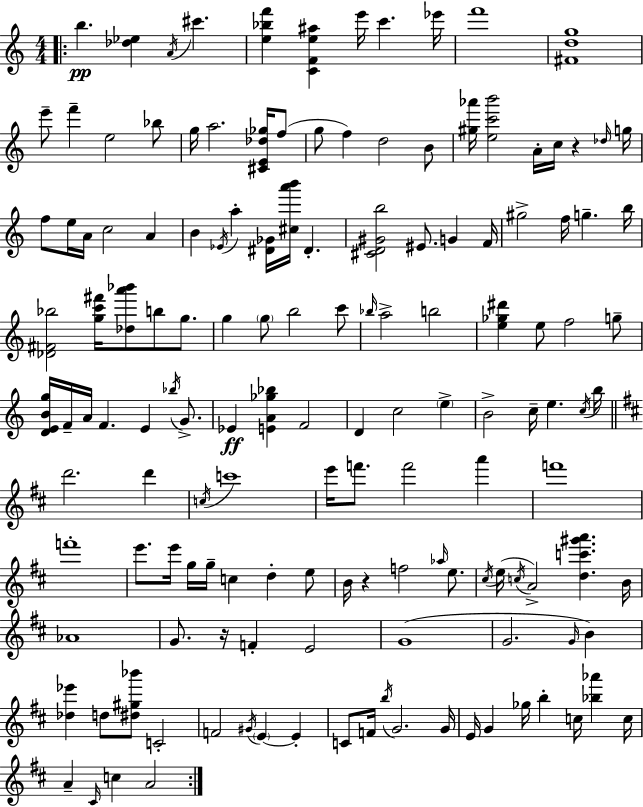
X:1
T:
M:4/4
L:1/8
K:C
|: !pp!b3 [_d_e]2 {/A/2} ^c'3 | [e_bf']2 [CFe^a]2 e'/2 c'3 _e'/2 | f'8 | [^Fdg]8 |
!tenuto!e' !tenuto!f'2 e4 _b | g/2 a6 [^CE_d_g]/2 (f | g f2) d4 B | [^g_a']/2 [ec'b']4 .=A/2 c/2 z2 {_d/2} =g/2 |
f e/2 A/2 c4 A2 | B2 {/_E/2} .a2 [^D_G]/2 [^ca'b']/2 .^D3 | [^CD^Gb]4 ^E3/2 =G2 F/2 | !accent!^g4 f/2 !tenuto!=g3 b/2 |
[_D^F_b]4 [gc'^f']/2 [_da'_b'] =b g3/2 | g2 g b4 c' | {_b/2} !accent!a4 =b4 | [e_g^d']2 e f4 !tenuto!=g |
[DEBg]/2 !tenuto!F/2 A/2 F3 E2 {/_b/2} !accent!G3/2 | !ff!_E2 [=EA_g_b]2 F4 | D2 c4 !accent!e2 | !accent!B4 !tenuto!c/2 e3 {/c/2} b/2 ||
K:Bm
d'6 d'2 | {/=c/2} =c'8 | e'/2 =f'3/2 =f'4 a'2 | =f'8 |
.=f'8 | e'3/2 e'/2 g/2 !tenuto!g/2 =c2 .d2 e | B/2 z2 =f4 {_a/2} e3/2 | {/c/2} (e/2 {/=c/2} !accent!A4) [d=c'^g'a']3 B/2 |
_A8 | G3/2 z/2 .=F2 E4 | (G8 | G6 {G/2} B2) |
[_d_e']2 =d [^d^g_b'] .=C4 | =F4 {/^G/2} E2- .E2 | =C =F/2 {/b/2} G6 G/2 | E/2 G2 _g/2 .b2 =c/2 [_b_a']2 =c/2 |
!tenuto!A2 {C/2} =c2 A4 :|